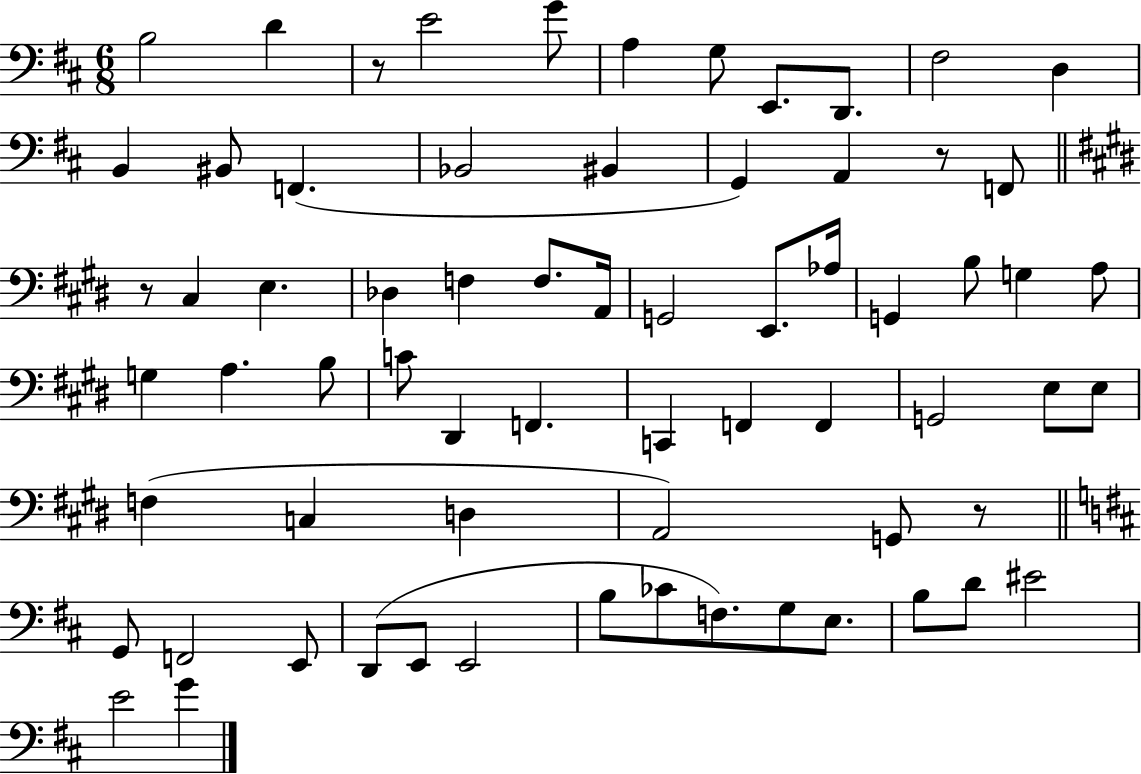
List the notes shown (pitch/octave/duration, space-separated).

B3/h D4/q R/e E4/h G4/e A3/q G3/e E2/e. D2/e. F#3/h D3/q B2/q B#2/e F2/q. Bb2/h B#2/q G2/q A2/q R/e F2/e R/e C#3/q E3/q. Db3/q F3/q F3/e. A2/s G2/h E2/e. Ab3/s G2/q B3/e G3/q A3/e G3/q A3/q. B3/e C4/e D#2/q F2/q. C2/q F2/q F2/q G2/h E3/e E3/e F3/q C3/q D3/q A2/h G2/e R/e G2/e F2/h E2/e D2/e E2/e E2/h B3/e Cb4/e F3/e. G3/e E3/e. B3/e D4/e E#4/h E4/h G4/q